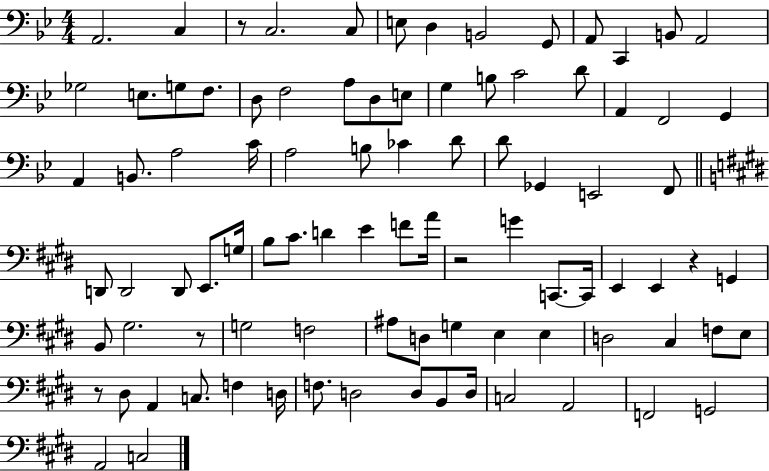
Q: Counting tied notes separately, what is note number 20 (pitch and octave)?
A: D3